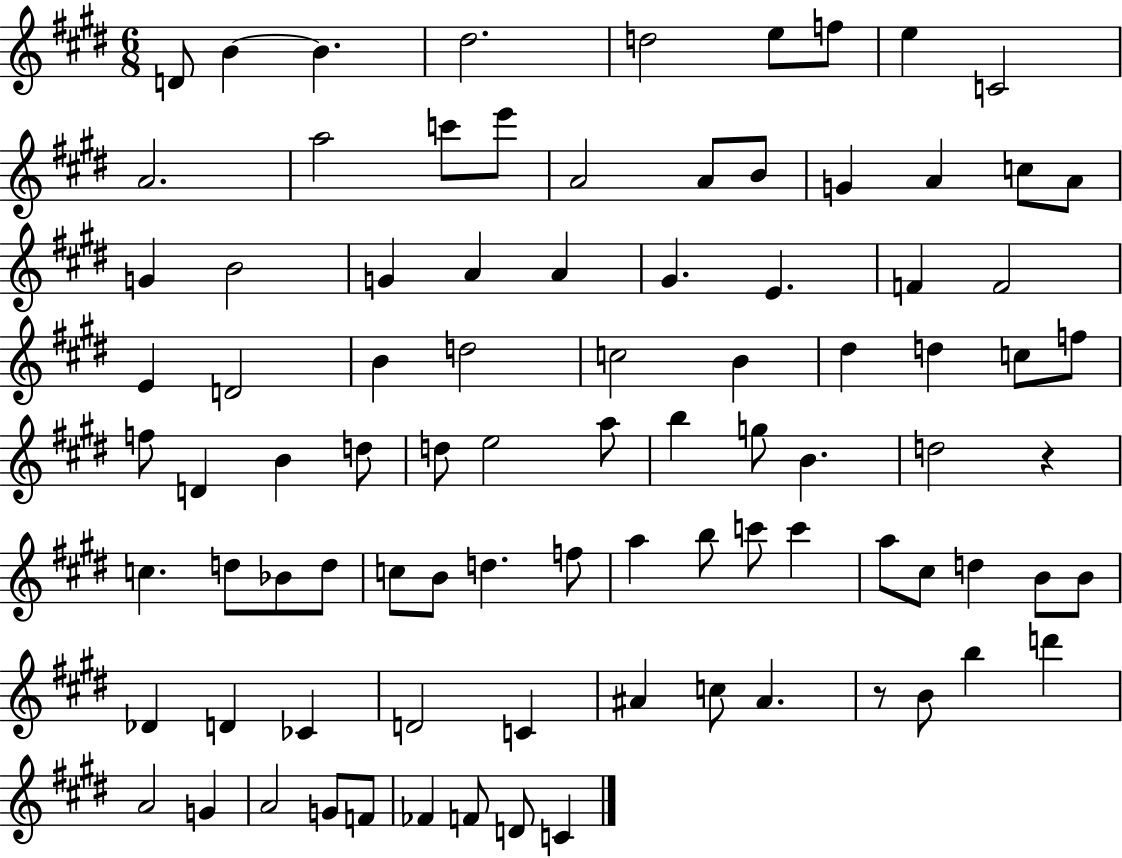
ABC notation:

X:1
T:
M:6/8
L:1/8
K:E
=D B2- B3 | d6 | =d4 e =f | e2 =C4 |
A6 | a4 =c' e' | A4 A B | =G2 A2 =c A |
=G2 B4 | =G2 A2 A2 | G3 E3 | =F2 =F4 |
E2 =D4 | B2 =d4 | =c4 B2 | d2 =d2 =c =f |
=f =D2 B2 =d | =d e4 a | b2 =g B3 | =d4 z2 |
=c3 =d _B =d | =c B =d3 =f | a2 b =c' =c'2 | a c =d2 B B |
_D2 =D2 _C2 | =D4 =C2 | ^A2 =c ^A3 | z B b2 =d'2 |
A4 =G2 | A4 =G =F | _F2 =F =D =C2 |]